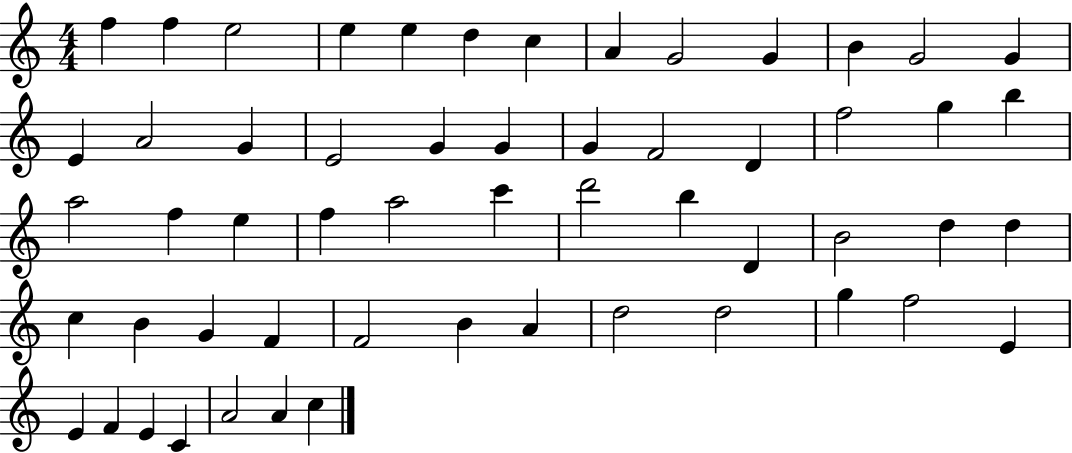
{
  \clef treble
  \numericTimeSignature
  \time 4/4
  \key c \major
  f''4 f''4 e''2 | e''4 e''4 d''4 c''4 | a'4 g'2 g'4 | b'4 g'2 g'4 | \break e'4 a'2 g'4 | e'2 g'4 g'4 | g'4 f'2 d'4 | f''2 g''4 b''4 | \break a''2 f''4 e''4 | f''4 a''2 c'''4 | d'''2 b''4 d'4 | b'2 d''4 d''4 | \break c''4 b'4 g'4 f'4 | f'2 b'4 a'4 | d''2 d''2 | g''4 f''2 e'4 | \break e'4 f'4 e'4 c'4 | a'2 a'4 c''4 | \bar "|."
}